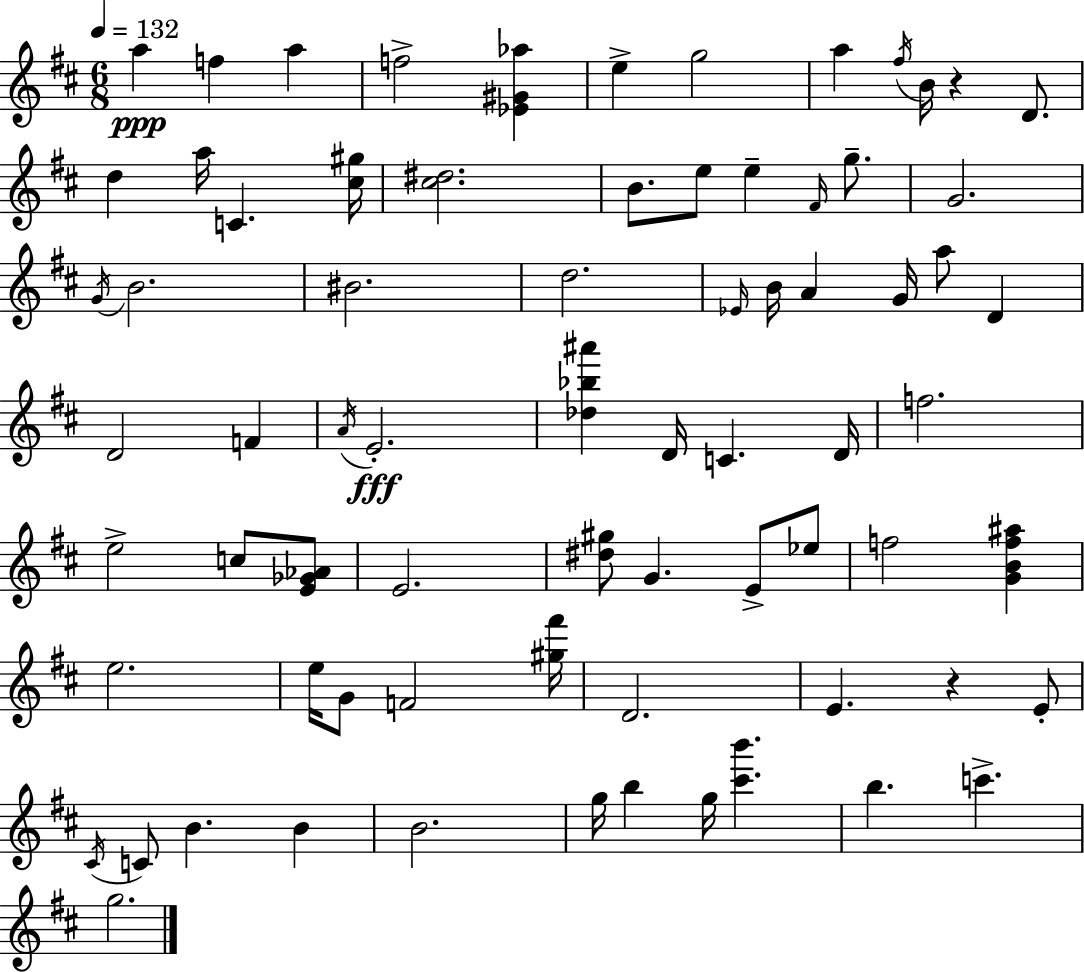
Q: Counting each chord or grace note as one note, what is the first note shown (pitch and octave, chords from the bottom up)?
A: A5